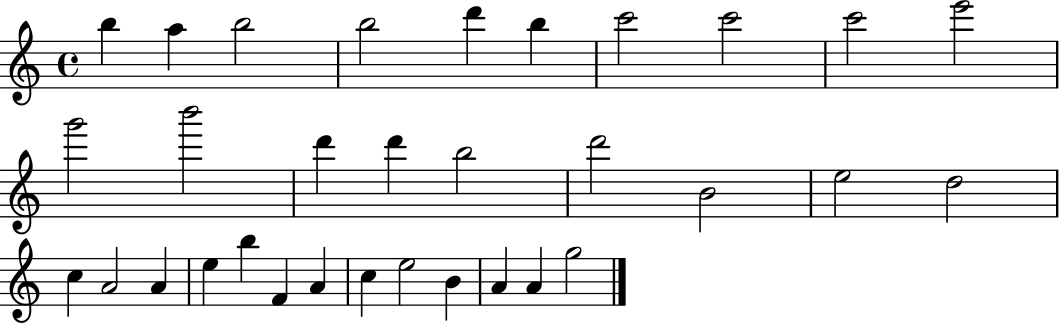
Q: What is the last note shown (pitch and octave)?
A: G5